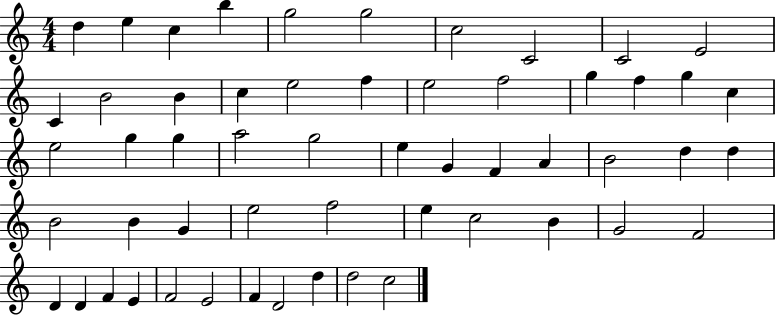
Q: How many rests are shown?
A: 0